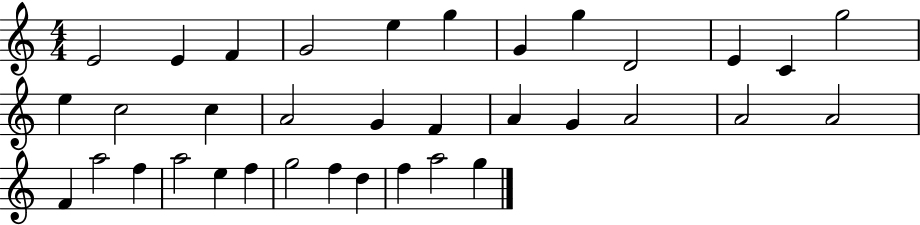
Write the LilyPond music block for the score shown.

{
  \clef treble
  \numericTimeSignature
  \time 4/4
  \key c \major
  e'2 e'4 f'4 | g'2 e''4 g''4 | g'4 g''4 d'2 | e'4 c'4 g''2 | \break e''4 c''2 c''4 | a'2 g'4 f'4 | a'4 g'4 a'2 | a'2 a'2 | \break f'4 a''2 f''4 | a''2 e''4 f''4 | g''2 f''4 d''4 | f''4 a''2 g''4 | \break \bar "|."
}